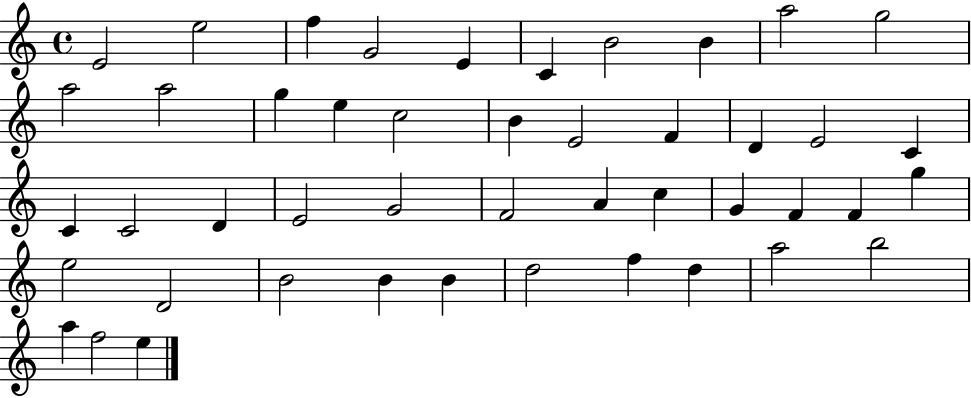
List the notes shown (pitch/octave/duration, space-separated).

E4/h E5/h F5/q G4/h E4/q C4/q B4/h B4/q A5/h G5/h A5/h A5/h G5/q E5/q C5/h B4/q E4/h F4/q D4/q E4/h C4/q C4/q C4/h D4/q E4/h G4/h F4/h A4/q C5/q G4/q F4/q F4/q G5/q E5/h D4/h B4/h B4/q B4/q D5/h F5/q D5/q A5/h B5/h A5/q F5/h E5/q